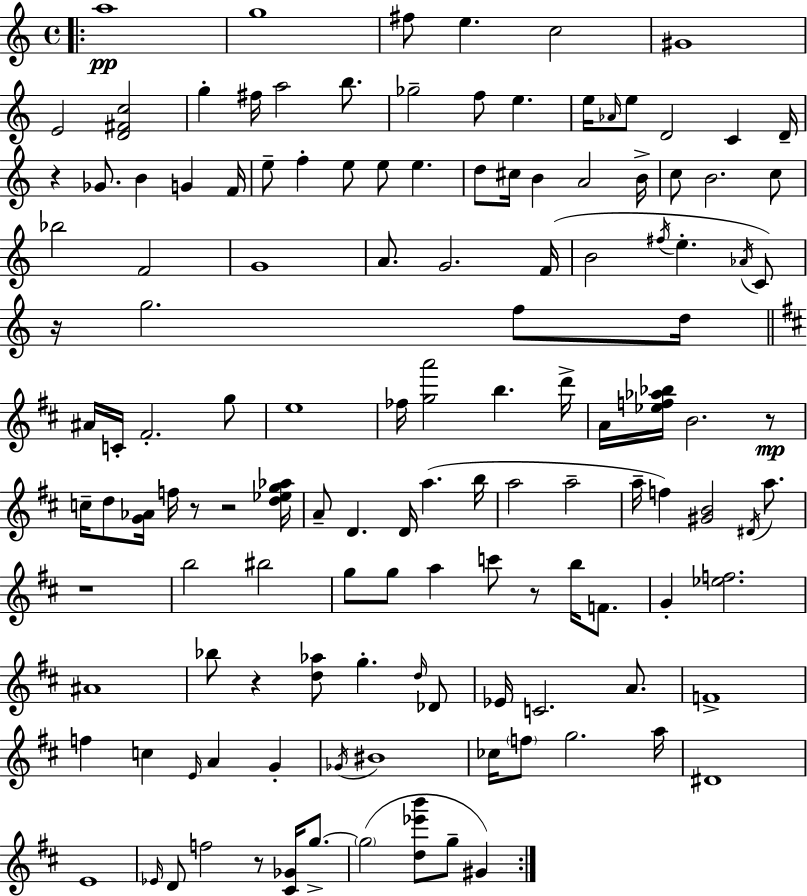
X:1
T:
M:C
L:1/8
K:C
|: !pp!a8 | g8 | ^f e3 c4 | ^G8 |
E4 [D^Fc]4 | .g2 ^f/2 a4 b3/2 | !tenuto!_g4 f e3 | e/2 {_A/2} e D4 C2 !tenuto!D/2 |
z2 _G3/2 B2 =G2 F/2 | !tenuto!e .f2 e e e3 | d ^c/2 B2 A4 !accent!B/2 | c B6 c |
_b4 F4 | G8 | A3/2 G6 (F/2 | B4 {/^f/2} .e3 {/_A/2} C) |
z/2 g6 f d/2 ||
K:Bm
^A/2 .=C/2 .F6 g | e8 | _f/2 [ga']4 b3 !accent!d'/2 | A/2 [_e=f_a_b]/2 =B6 !mp!z |
!tenuto!=c/2 d [G_A]/2 =f/2 z z4 [d_eg_a]/2 | !tenuto!A D3 D/2 (a3 b/2 | a4 !tenuto!a4 | !tenuto!a/2 =f2) [^GB]4 {/^D/2} a3/2 |
z8 | b4 ^b4 | g g a2 =c' z b/2 =F3/2 | .G2 [_e=f]6 |
^A8 | _b z2 [d_a] .g3 {d/2} _D | _E/2 =C6 A3/2 | !accent!=F8 |
=f2 =c2 {E/2} A2 .G2 | {/_G/2} ^B8 | _c/2 =f g6 a/2 | ^D8 |
E8 | {_E/2} D =f4 z [C_G]/2 !accent!=g3/2- | (g4 [d_e'b'] !tenuto!g ^G2) :|